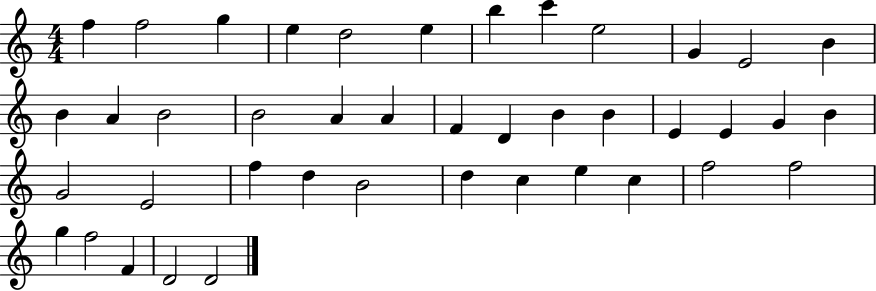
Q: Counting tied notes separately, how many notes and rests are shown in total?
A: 42